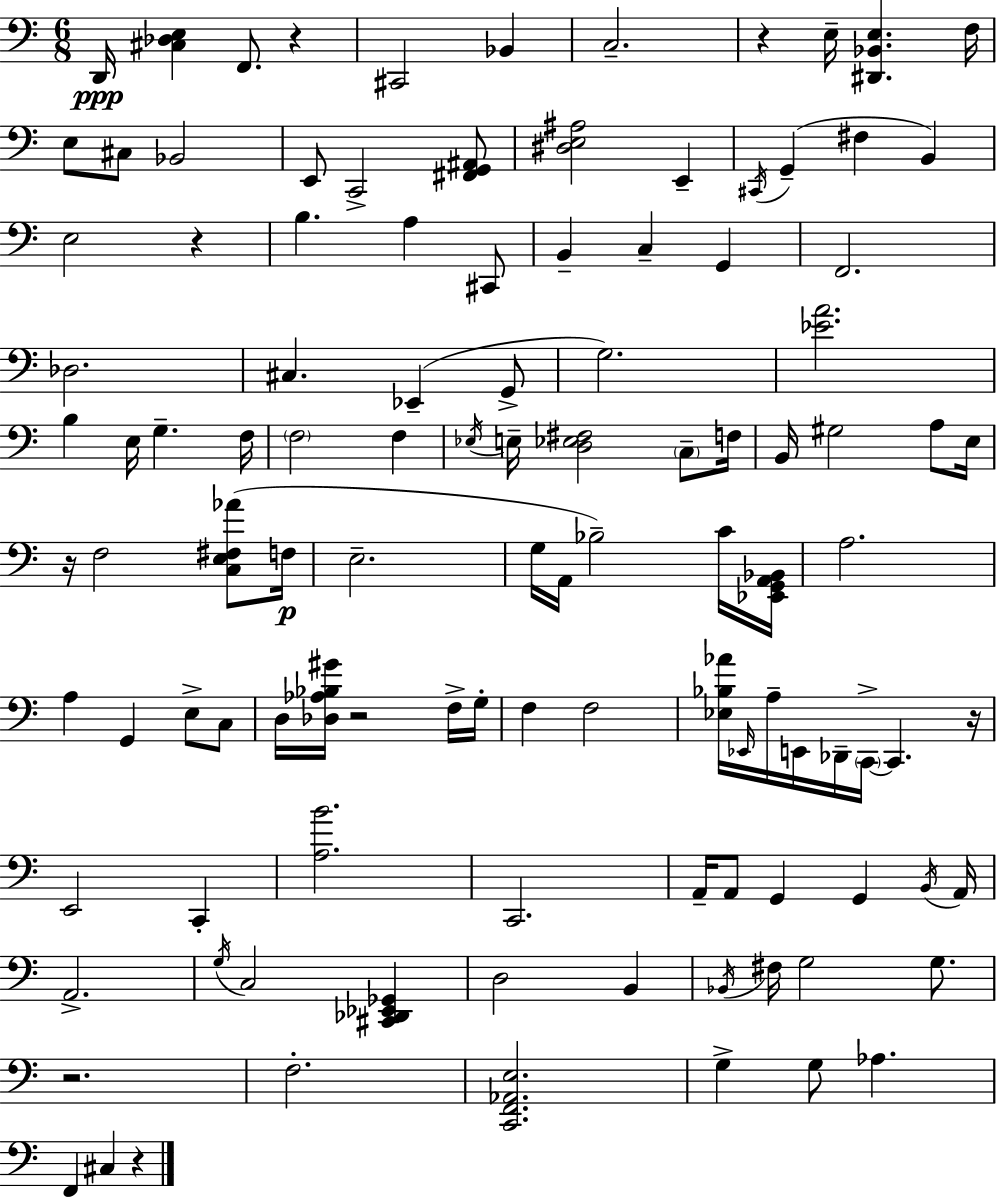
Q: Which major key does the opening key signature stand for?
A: C major